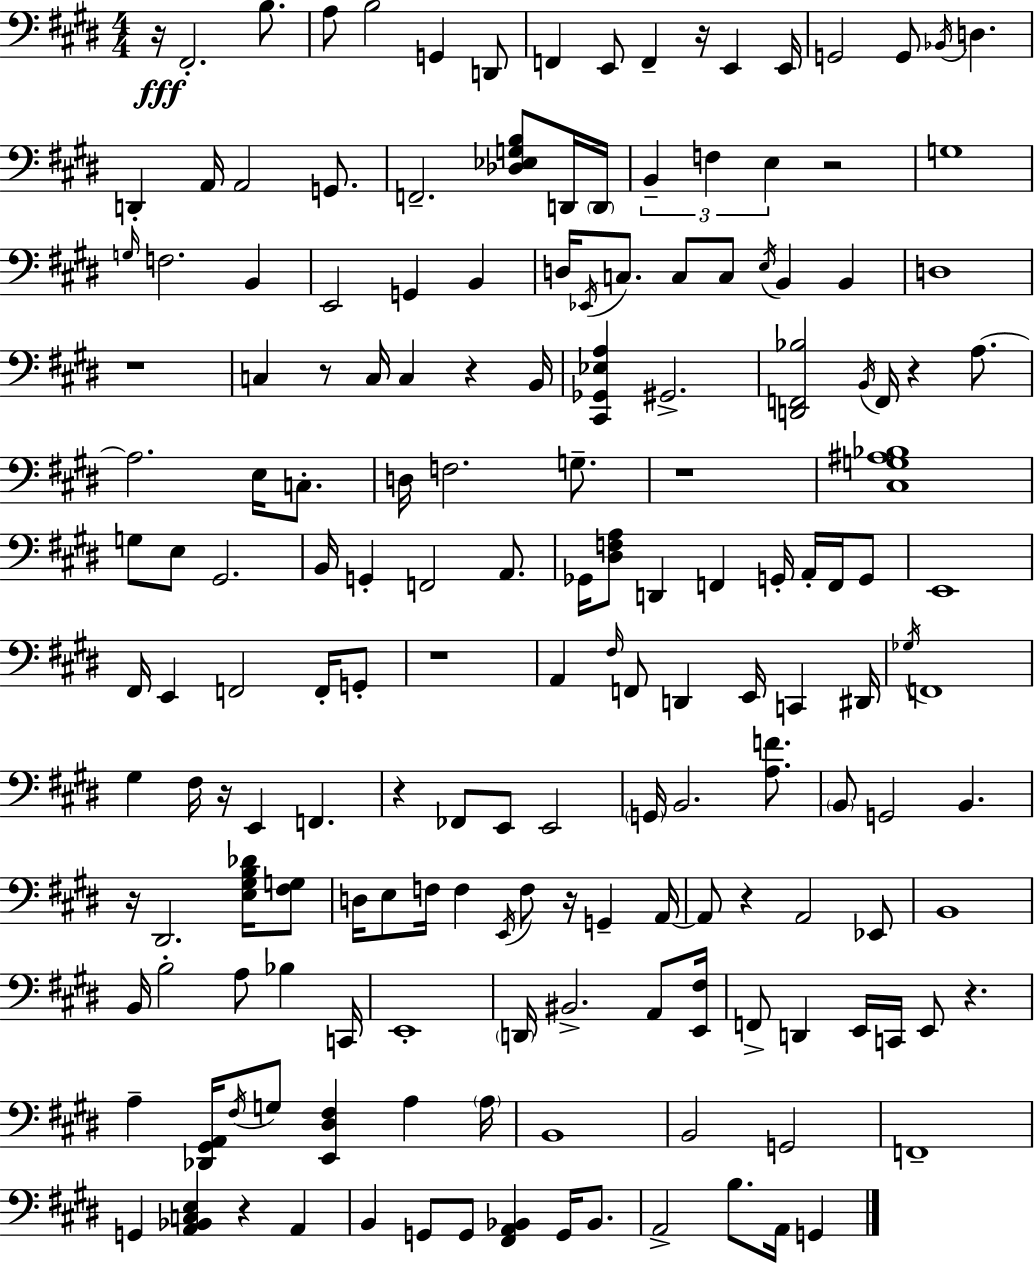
{
  \clef bass
  \numericTimeSignature
  \time 4/4
  \key e \major
  r16\fff fis,2.-. b8. | a8 b2 g,4 d,8 | f,4 e,8 f,4-- r16 e,4 e,16 | g,2 g,8 \acciaccatura { bes,16 } d4. | \break d,4-. a,16 a,2 g,8. | f,2.-- <des ees g b>8 d,16 \parenthesize d,16 | \tuplet 3/2 { b,4-- f4 e4 } r2 | g1 | \break \grace { g16 } f2. b,4 | e,2 g,4 b,4 | d16 \acciaccatura { ees,16 } c8. c8 c8 \acciaccatura { e16 } b,4 b,4 | d1 | \break r1 | c4 r8 c16 c4 r4 b,16 | <cis, ges, ees a>4 gis,2.-> | <d, f, bes>2 \acciaccatura { b,16 } f,16 r4 a8.~ | \break a2. e16 c8.-. | d16 f2. g8.-- | r1 | <cis g ais bes>1 | \break g8 e8 gis,2. | b,16 g,4-. f,2 a,8. | ges,16 <dis f a>8 d,4 f,4 g,16-. a,16-. f,16 g,8 | e,1 | \break fis,16 e,4 f,2 f,16-. g,8-. | r1 | a,4 \grace { fis16 } f,8 d,4 e,16 c,4 dis,16 | \acciaccatura { ges16 } f,1 | \break gis4 fis16 r16 e,4 f,4. | r4 fes,8 e,8 e,2 | \parenthesize g,16 b,2. <a f'>8. | \parenthesize b,8 g,2 b,4. | \break r16 dis,2. <e gis b des'>16 <fis g>8 | d16 e8 f16 f4 \acciaccatura { e,16 } f8 r16 g,4-- a,16~ | a,8 r4 a,2 ees,8 | b,1 | \break b,16 b2-. a8 bes4 c,16 | e,1-. | \parenthesize d,16 bis,2.-> a,8 <e, fis>16 | f,8-> d,4 e,16 c,16 e,8 r4. | \break a4-- <des, gis, a,>16 \acciaccatura { fis16 } g8 <e, dis fis>4 a4 \parenthesize a16 | b,1 | b,2 g,2 | f,1-- | \break g,4 <a, bes, c e>4 r4 a,4 | b,4 g,8 g,8 <fis, a, bes,>4 g,16 bes,8. | a,2-> b8. a,16 g,4 | \bar "|."
}